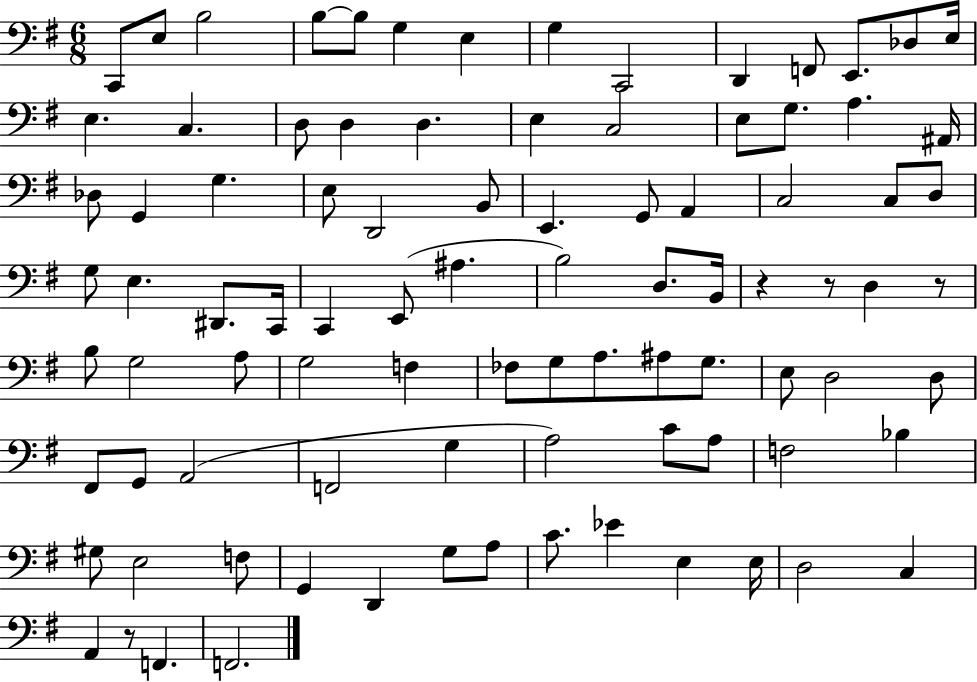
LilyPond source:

{
  \clef bass
  \numericTimeSignature
  \time 6/8
  \key g \major
  c,8 e8 b2 | b8~ b8 g4 e4 | g4 c,2 | d,4 f,8 e,8. des8 e16 | \break e4. c4. | d8 d4 d4. | e4 c2 | e8 g8. a4. ais,16 | \break des8 g,4 g4. | e8 d,2 b,8 | e,4. g,8 a,4 | c2 c8 d8 | \break g8 e4. dis,8. c,16 | c,4 e,8( ais4. | b2) d8. b,16 | r4 r8 d4 r8 | \break b8 g2 a8 | g2 f4 | fes8 g8 a8. ais8 g8. | e8 d2 d8 | \break fis,8 g,8 a,2( | f,2 g4 | a2) c'8 a8 | f2 bes4 | \break gis8 e2 f8 | g,4 d,4 g8 a8 | c'8. ees'4 e4 e16 | d2 c4 | \break a,4 r8 f,4. | f,2. | \bar "|."
}